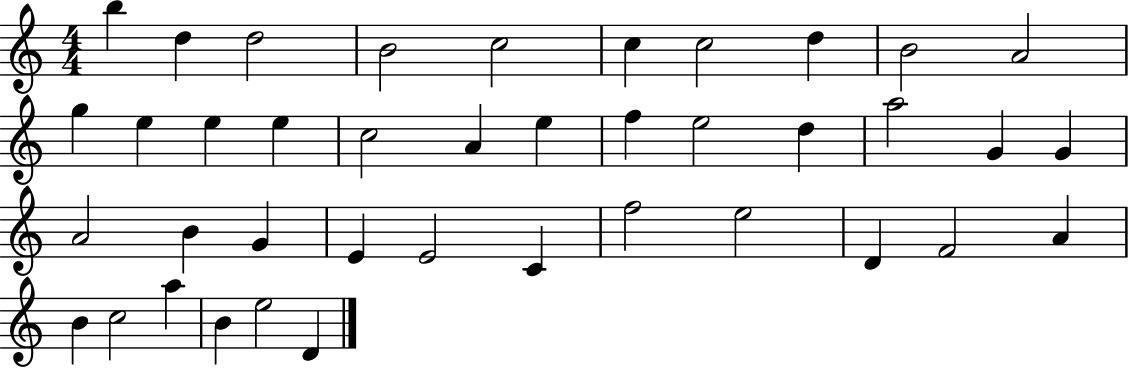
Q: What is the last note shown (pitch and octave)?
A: D4